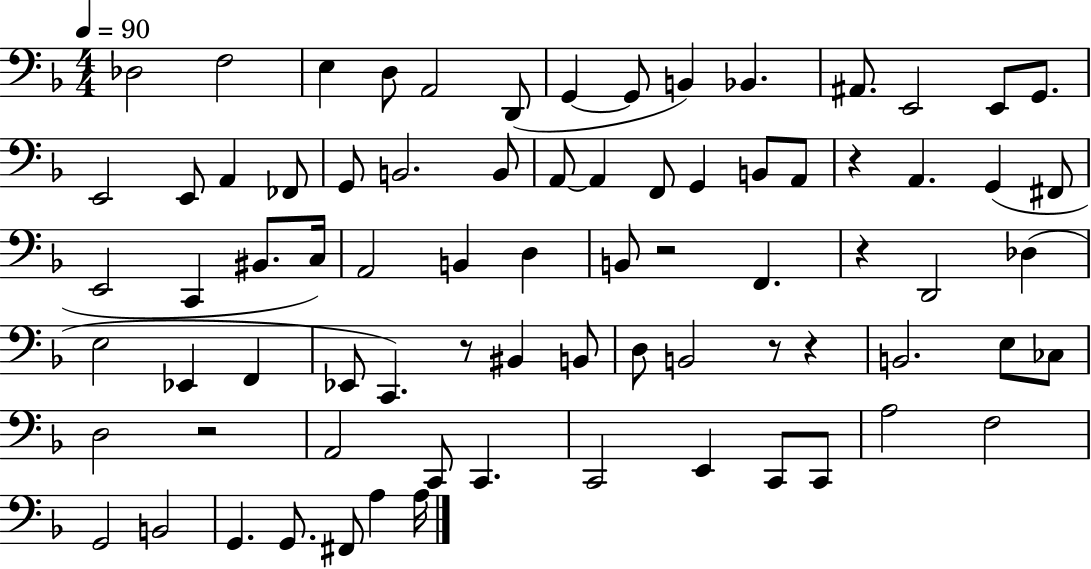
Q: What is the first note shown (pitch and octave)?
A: Db3